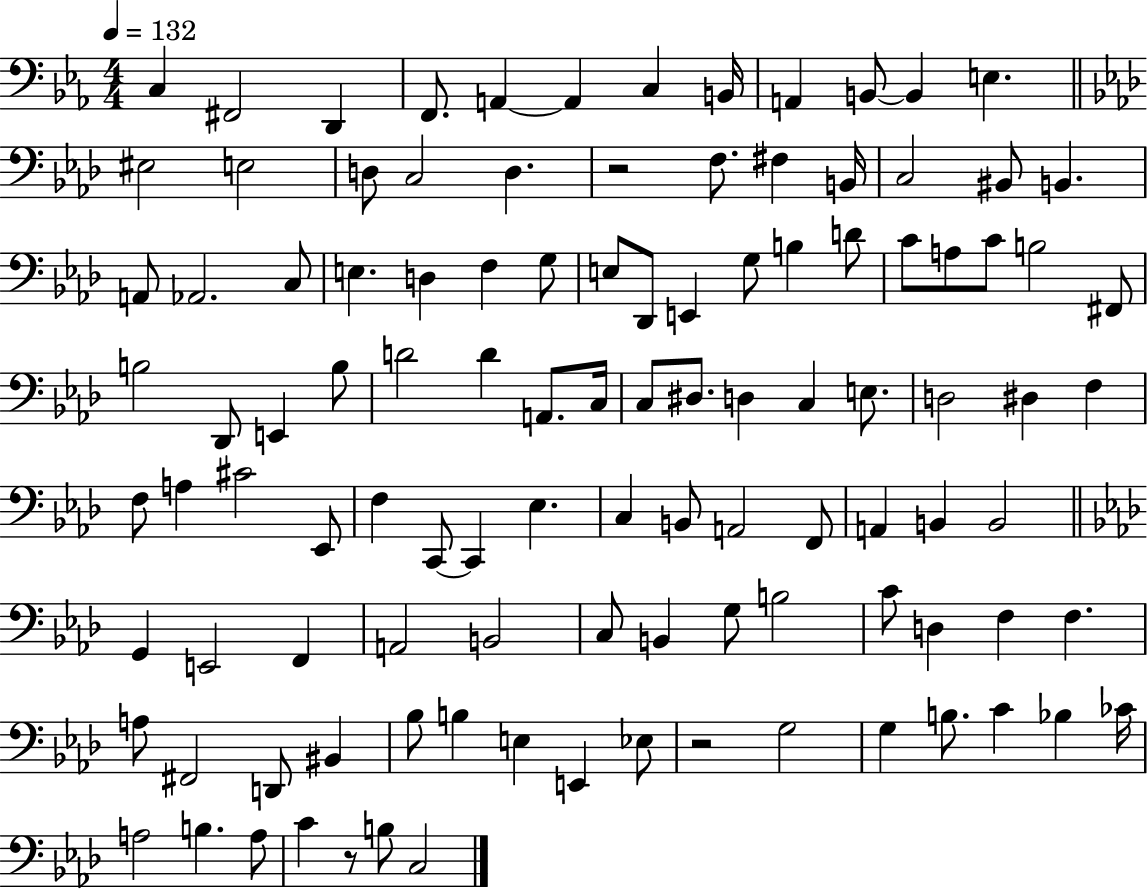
C3/q F#2/h D2/q F2/e. A2/q A2/q C3/q B2/s A2/q B2/e B2/q E3/q. E#3/h E3/h D3/e C3/h D3/q. R/h F3/e. F#3/q B2/s C3/h B#2/e B2/q. A2/e Ab2/h. C3/e E3/q. D3/q F3/q G3/e E3/e Db2/e E2/q G3/e B3/q D4/e C4/e A3/e C4/e B3/h F#2/e B3/h Db2/e E2/q B3/e D4/h D4/q A2/e. C3/s C3/e D#3/e. D3/q C3/q E3/e. D3/h D#3/q F3/q F3/e A3/q C#4/h Eb2/e F3/q C2/e C2/q Eb3/q. C3/q B2/e A2/h F2/e A2/q B2/q B2/h G2/q E2/h F2/q A2/h B2/h C3/e B2/q G3/e B3/h C4/e D3/q F3/q F3/q. A3/e F#2/h D2/e B#2/q Bb3/e B3/q E3/q E2/q Eb3/e R/h G3/h G3/q B3/e. C4/q Bb3/q Cb4/s A3/h B3/q. A3/e C4/q R/e B3/e C3/h